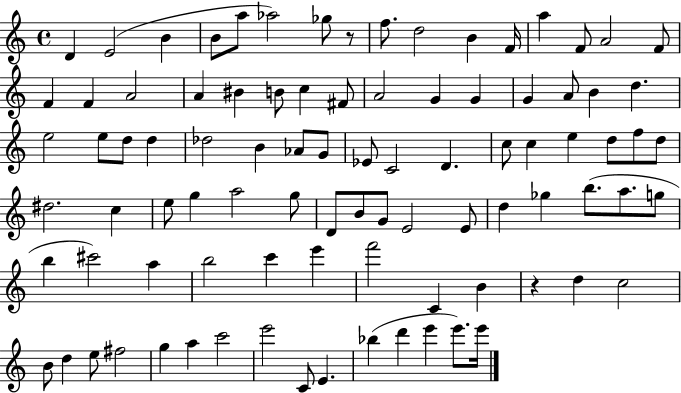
X:1
T:
M:C
L:1/8
K:C
D2 (E4 B2 | B a _a4) _g z | f3/2 d4 B2 F/2 | a2 F A4 F |
F2 F2 A4 | A2 ^B2 =B c2 ^F | A4 G2 G2 | G2 A B2 d3 |
e4 e d d2 | _d4 B2 _A G | _E C4 D3 | c c2 e2 d f d |
^d6 c2 | e g2 a4 g | D B G E4 E | d2 _g2 (b3/2 a3/2 =g |
b2 ^c'4) a2 | b4 c'2 e'2 | f'4 C2 B2 | z2 d2 c4 |
B d2 e ^f4 | g2 a2 c'4 | e'4 C E3 | (_b2 d'2 e'2 e'3/2) e'/2 |]